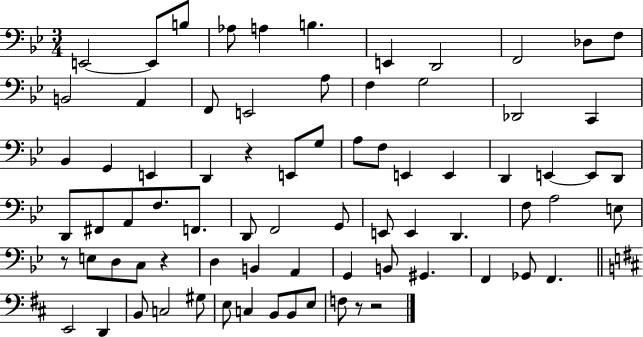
{
  \clef bass
  \numericTimeSignature
  \time 3/4
  \key bes \major
  e,2~ e,8 b8 | aes8 a4 b4. | e,4 d,2 | f,2 des8 f8 | \break b,2 a,4 | f,8 e,2 a8 | f4 g2 | des,2 c,4 | \break bes,4 g,4 e,4 | d,4 r4 e,8 g8 | a8 f8 e,4 e,4 | d,4 e,4~ e,8 d,8 | \break d,8 fis,8 a,8 f8. f,8. | d,8 f,2 g,8 | e,8 e,4 d,4. | f8 a2 e8 | \break r8 e8 d8 c8 r4 | d4 b,4 a,4 | g,4 b,8 gis,4. | f,4 ges,8 f,4. | \break \bar "||" \break \key d \major e,2 d,4 | b,8 c2 gis8 | e8 c4 b,8 b,8 e8 | f8 r8 r2 | \break \bar "|."
}